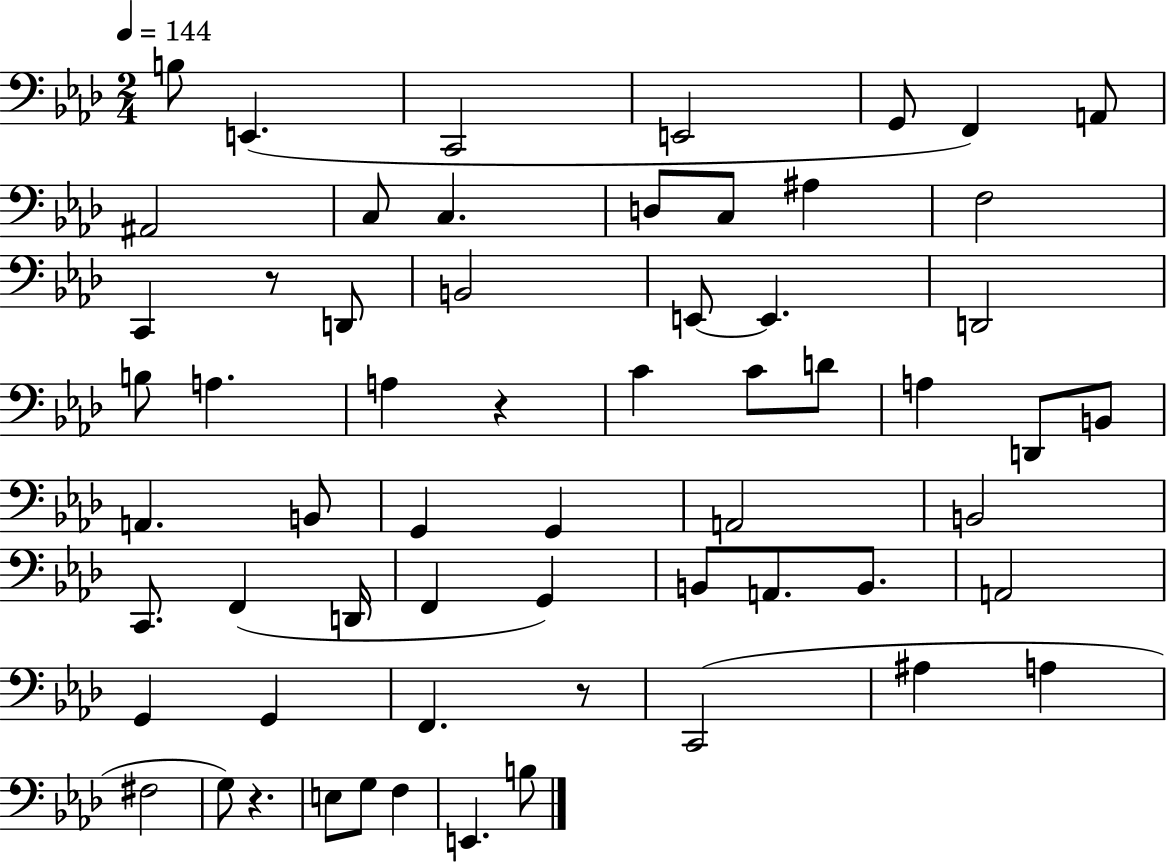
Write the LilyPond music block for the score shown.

{
  \clef bass
  \numericTimeSignature
  \time 2/4
  \key aes \major
  \tempo 4 = 144
  b8 e,4.( | c,2 | e,2 | g,8 f,4) a,8 | \break ais,2 | c8 c4. | d8 c8 ais4 | f2 | \break c,4 r8 d,8 | b,2 | e,8~ e,4. | d,2 | \break b8 a4. | a4 r4 | c'4 c'8 d'8 | a4 d,8 b,8 | \break a,4. b,8 | g,4 g,4 | a,2 | b,2 | \break c,8. f,4( d,16 | f,4 g,4) | b,8 a,8. b,8. | a,2 | \break g,4 g,4 | f,4. r8 | c,2( | ais4 a4 | \break fis2 | g8) r4. | e8 g8 f4 | e,4. b8 | \break \bar "|."
}